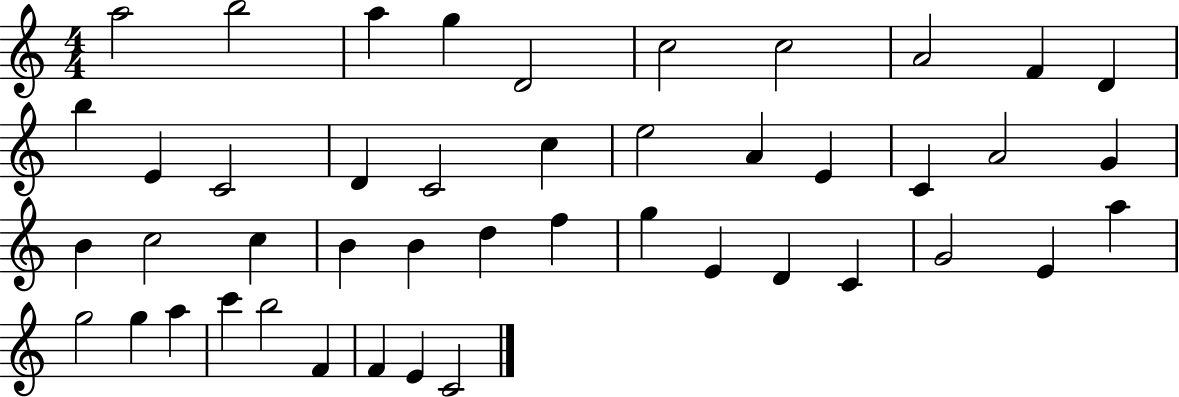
A5/h B5/h A5/q G5/q D4/h C5/h C5/h A4/h F4/q D4/q B5/q E4/q C4/h D4/q C4/h C5/q E5/h A4/q E4/q C4/q A4/h G4/q B4/q C5/h C5/q B4/q B4/q D5/q F5/q G5/q E4/q D4/q C4/q G4/h E4/q A5/q G5/h G5/q A5/q C6/q B5/h F4/q F4/q E4/q C4/h